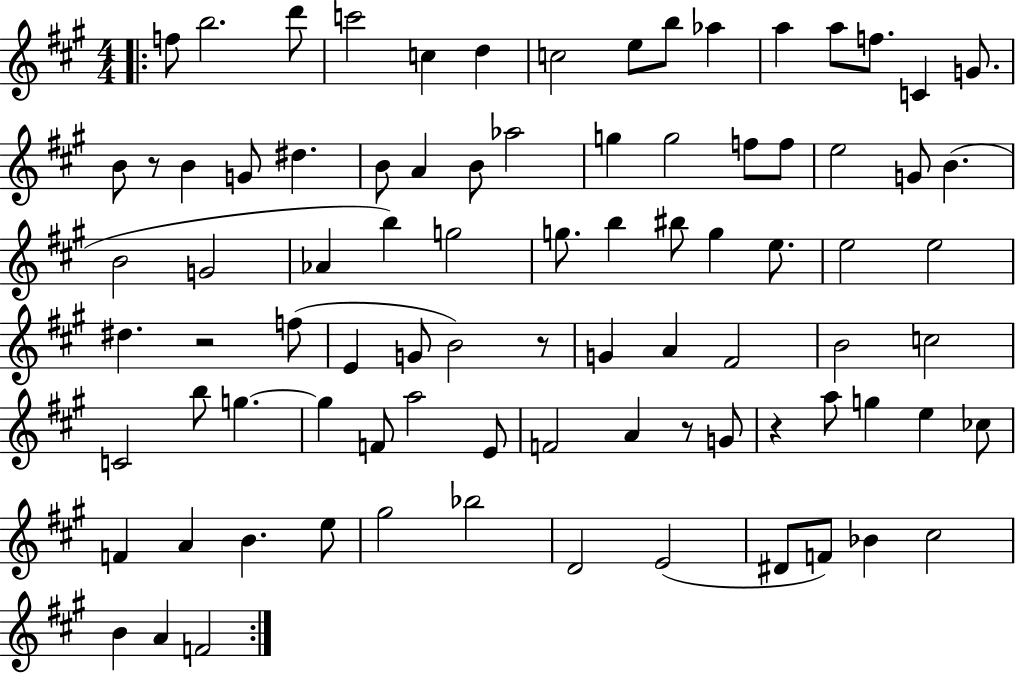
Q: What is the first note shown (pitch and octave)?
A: F5